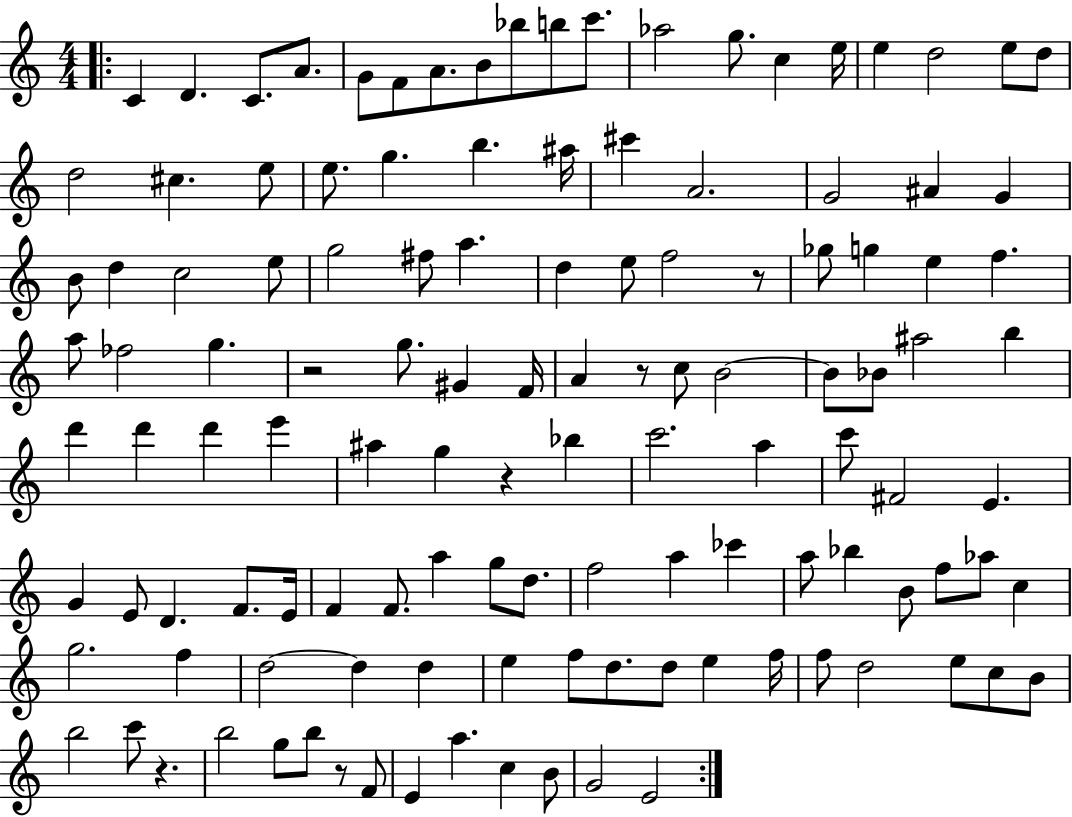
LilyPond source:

{
  \clef treble
  \numericTimeSignature
  \time 4/4
  \key c \major
  \repeat volta 2 { \bar ".|:" c'4 d'4. c'8. a'8. | g'8 f'8 a'8. b'8 bes''8 b''8 c'''8. | aes''2 g''8. c''4 e''16 | e''4 d''2 e''8 d''8 | \break d''2 cis''4. e''8 | e''8. g''4. b''4. ais''16 | cis'''4 a'2. | g'2 ais'4 g'4 | \break b'8 d''4 c''2 e''8 | g''2 fis''8 a''4. | d''4 e''8 f''2 r8 | ges''8 g''4 e''4 f''4. | \break a''8 fes''2 g''4. | r2 g''8. gis'4 f'16 | a'4 r8 c''8 b'2~ | b'8 bes'8 ais''2 b''4 | \break d'''4 d'''4 d'''4 e'''4 | ais''4 g''4 r4 bes''4 | c'''2. a''4 | c'''8 fis'2 e'4. | \break g'4 e'8 d'4. f'8. e'16 | f'4 f'8. a''4 g''8 d''8. | f''2 a''4 ces'''4 | a''8 bes''4 b'8 f''8 aes''8 c''4 | \break g''2. f''4 | d''2~ d''4 d''4 | e''4 f''8 d''8. d''8 e''4 f''16 | f''8 d''2 e''8 c''8 b'8 | \break b''2 c'''8 r4. | b''2 g''8 b''8 r8 f'8 | e'4 a''4. c''4 b'8 | g'2 e'2 | \break }
}